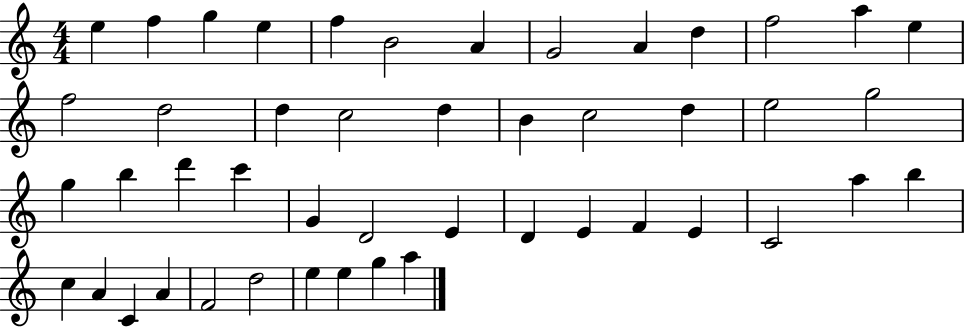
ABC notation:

X:1
T:
M:4/4
L:1/8
K:C
e2 f2 g2 e2 | f2 B4 A2 | G4 A2 d2 | f4 a2 e2 |
f4 d4 | d2 c4 d2 | B2 c4 d2 | e4 g4 |
g2 b2 d'2 c'2 | G2 D4 E2 | D2 E2 F2 E2 | C4 a2 b2 |
c2 A2 C2 A2 | F4 d4 | e2 e2 g2 a2 |]